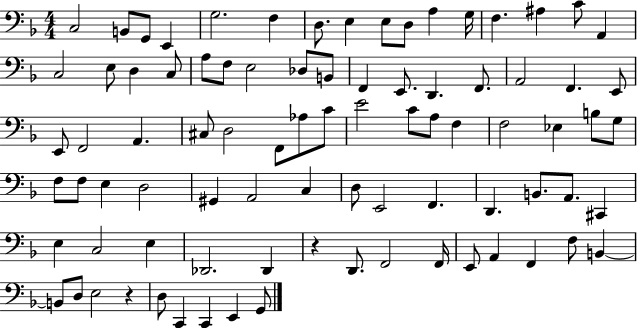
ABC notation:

X:1
T:
M:4/4
L:1/8
K:F clef=bass
C,4 =B,, G,, E,,2 | G,6 F,2 | D,3/2 E,2 E, D, A,2 G,/2 | F,3 ^A,2 C =A,,2 |
C,4 E, D,2 C, | A, F, E,4 _D, =B,, | F,,2 E,,3/2 D,,3 F,,3/2 | A,,4 F,,3 E,, |
E,, F,,4 A,,3 | ^C, D,4 F,, _A, =C | E4 C A, F,2 | F,4 _E,2 =B, G, |
F, F, E,2 D,4 | ^G,,2 A,,4 C,2 | D, E,,4 F,,3 | D,,3 =B,,3/2 A,,3/2 ^C,,2 |
E,2 C,4 E,2 | _D,,6 _D,,2 | z2 D,,3/2 F,,4 F,,/2 | E,, A,,2 F,,2 F, =B,,2- |
=B,, D, E,4 z2 | D, C,,2 C,,2 E,,2 G,, |]